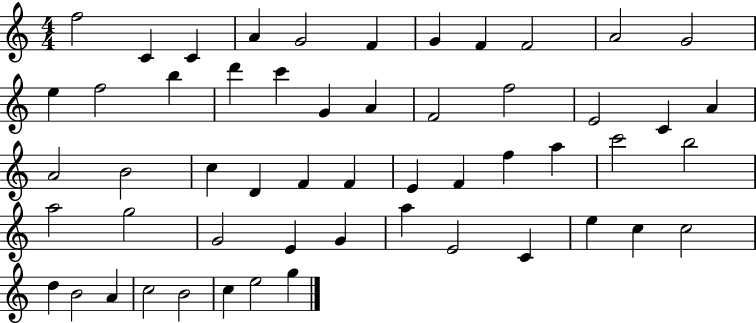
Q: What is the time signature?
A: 4/4